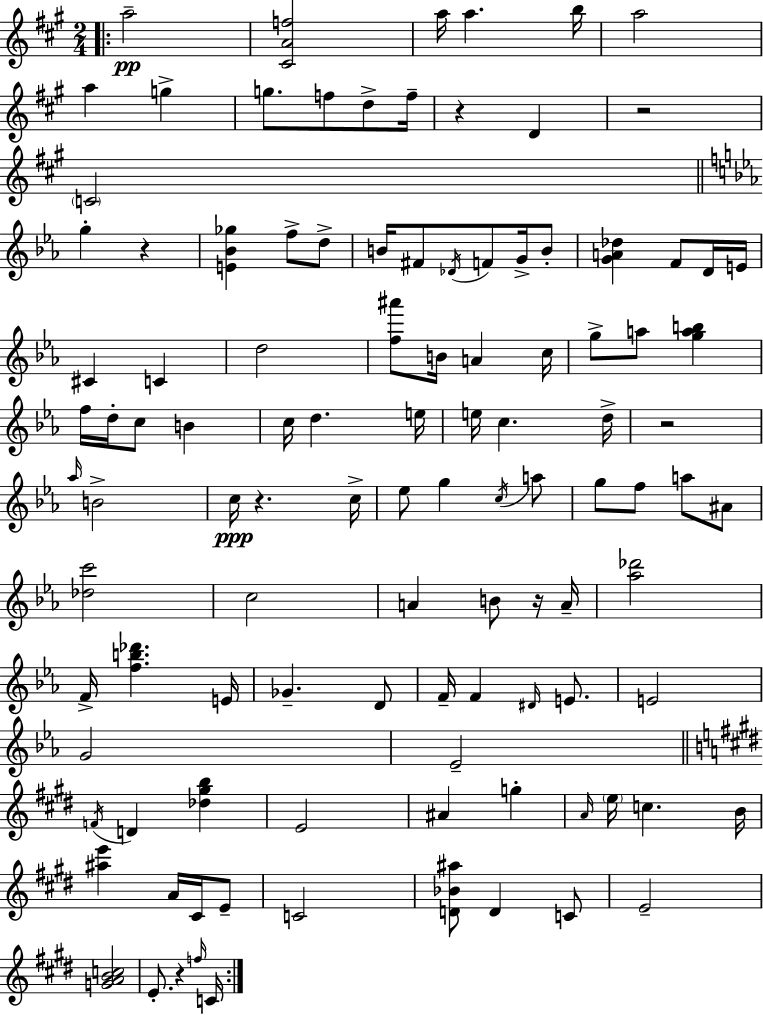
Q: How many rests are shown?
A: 7